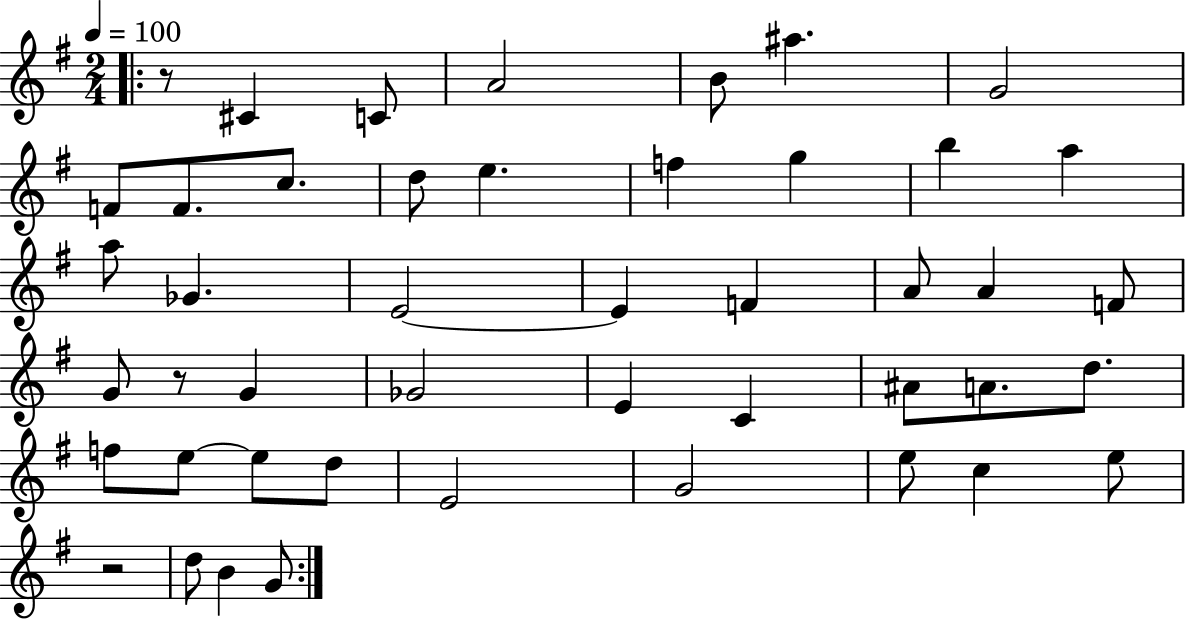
R/e C#4/q C4/e A4/h B4/e A#5/q. G4/h F4/e F4/e. C5/e. D5/e E5/q. F5/q G5/q B5/q A5/q A5/e Gb4/q. E4/h E4/q F4/q A4/e A4/q F4/e G4/e R/e G4/q Gb4/h E4/q C4/q A#4/e A4/e. D5/e. F5/e E5/e E5/e D5/e E4/h G4/h E5/e C5/q E5/e R/h D5/e B4/q G4/e